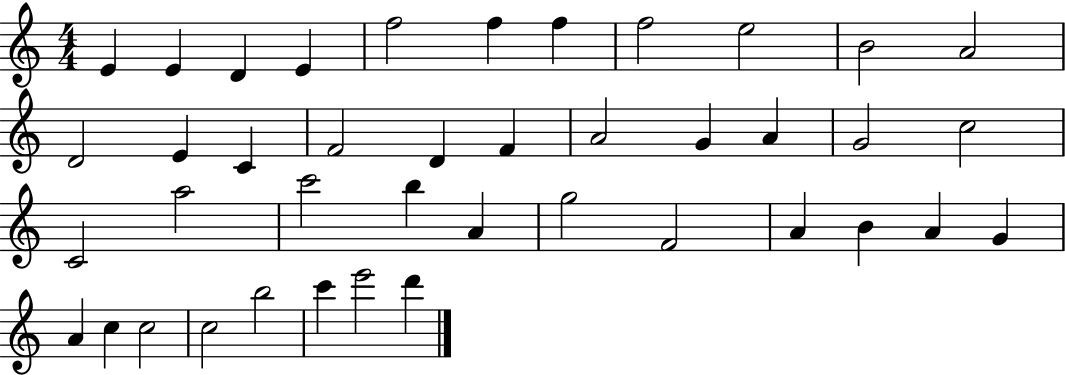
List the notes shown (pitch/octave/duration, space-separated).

E4/q E4/q D4/q E4/q F5/h F5/q F5/q F5/h E5/h B4/h A4/h D4/h E4/q C4/q F4/h D4/q F4/q A4/h G4/q A4/q G4/h C5/h C4/h A5/h C6/h B5/q A4/q G5/h F4/h A4/q B4/q A4/q G4/q A4/q C5/q C5/h C5/h B5/h C6/q E6/h D6/q